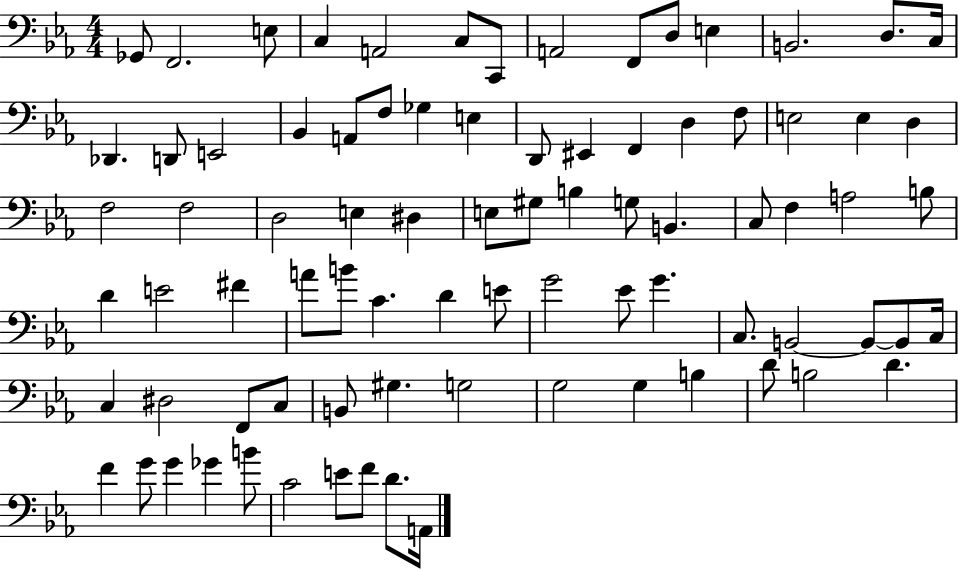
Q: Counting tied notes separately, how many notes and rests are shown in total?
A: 83